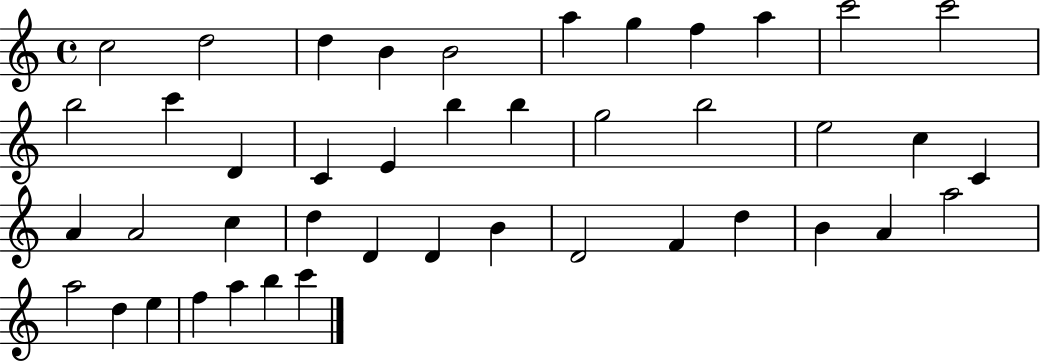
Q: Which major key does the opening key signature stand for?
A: C major